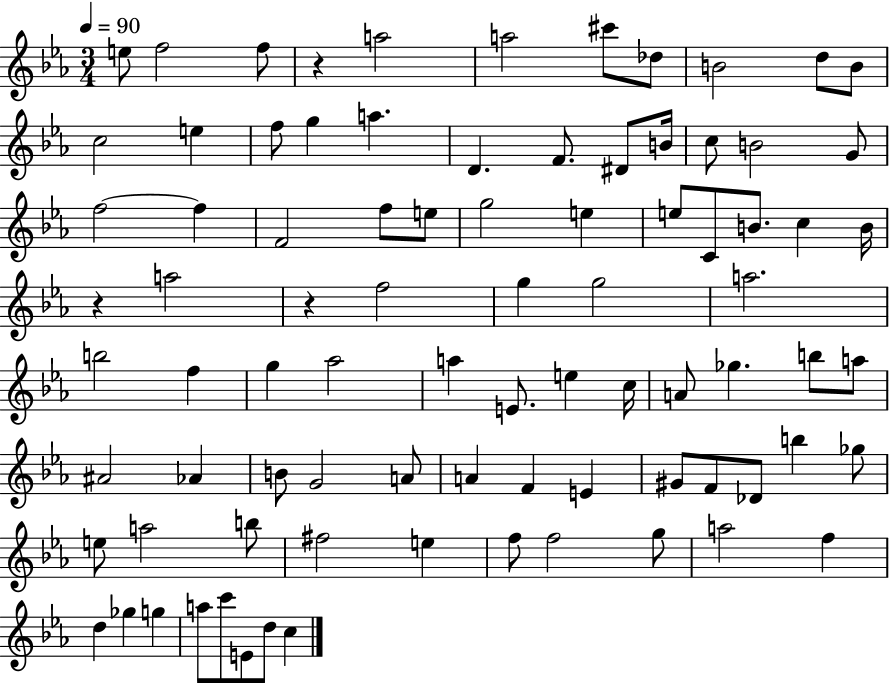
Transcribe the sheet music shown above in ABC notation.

X:1
T:
M:3/4
L:1/8
Q:1/4=90
K:Eb
=e f4 f | z2 =a4 | =a4 ^c' _d | =B4 d =B |
c4 =e2 | f g2 =a3 | D3 F3/2 ^D =B/2 | c =B4 G |
f4- f2 | F4 f =e | g4 =e2 | =e C =B3/2 c2 =B/2 |
z2 =a4 | z2 f4 | g2 g4 | =a6 |
=b4 f2 | g2 a4 | =a2 =E3/2 =e2 c/2 | =A _g3 =b =a |
^A4 _A2 | =B G4 =A | =A2 F2 =E2 | ^G F _D =b2 _g |
=e =a4 =b | ^f4 =e2 | f f4 g | =a4 f2 |
d2 _g2 =g2 | =a c' =E d c2 |]